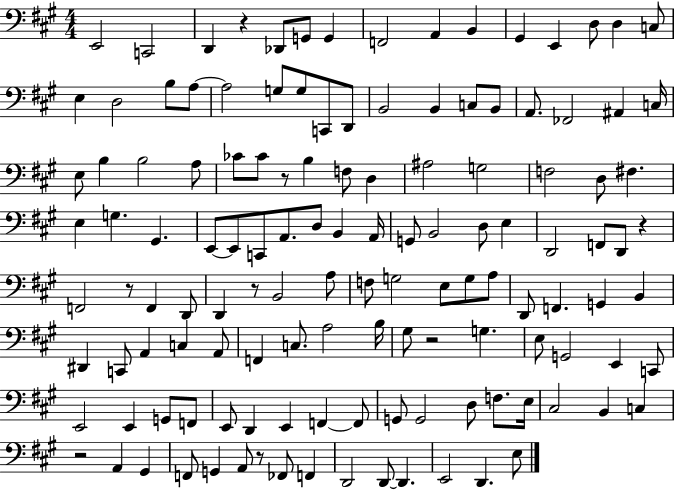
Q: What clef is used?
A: bass